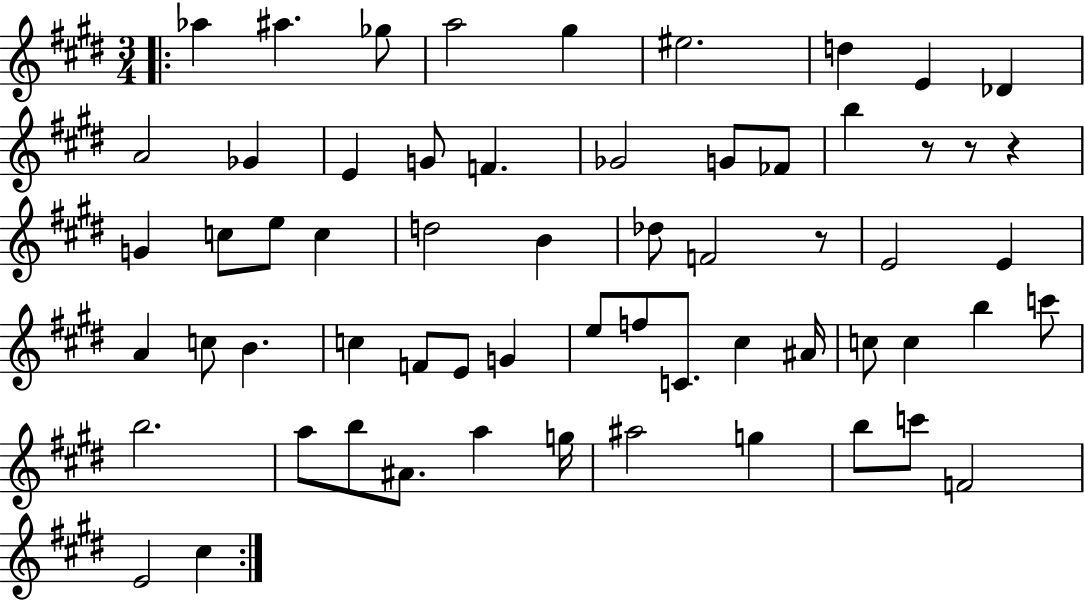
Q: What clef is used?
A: treble